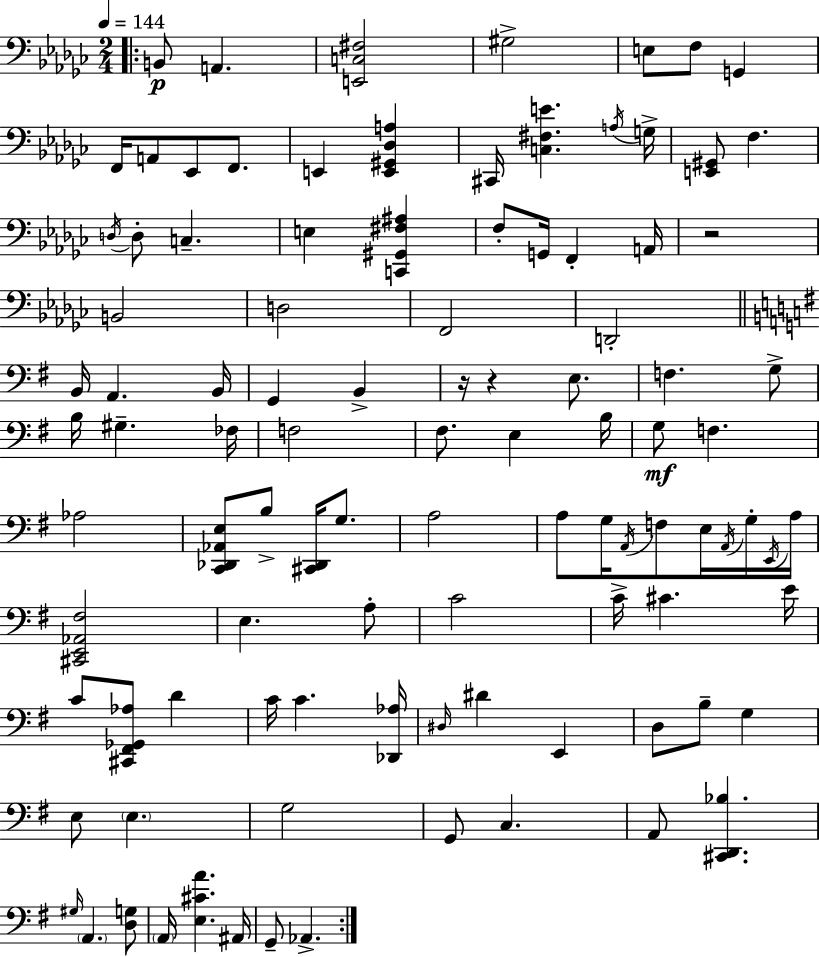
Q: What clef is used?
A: bass